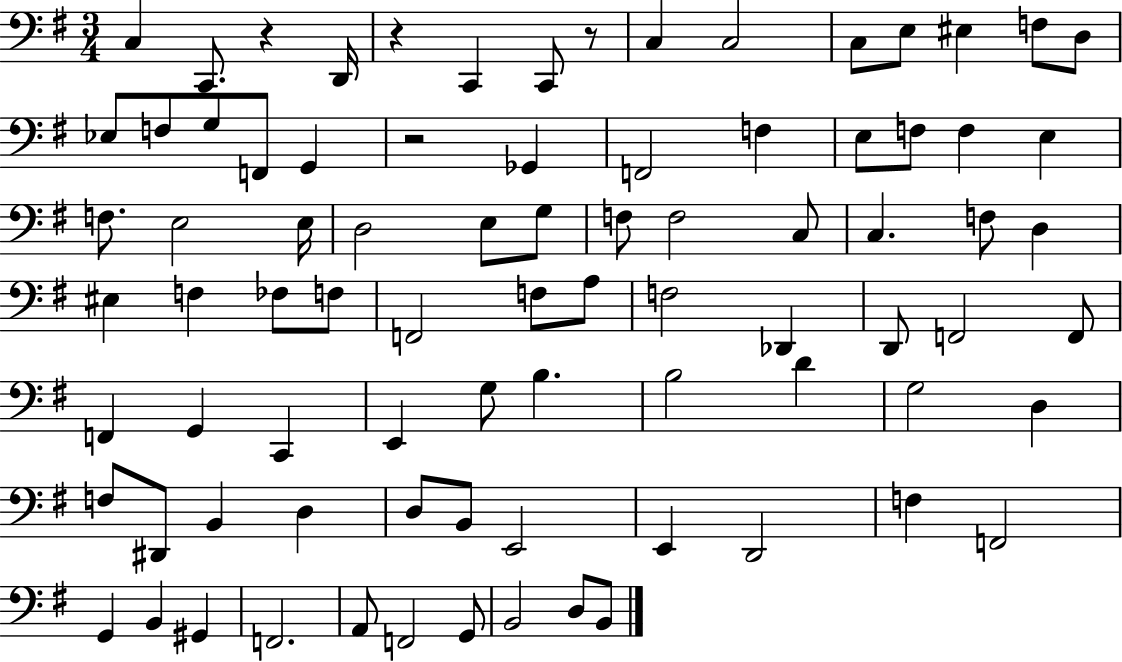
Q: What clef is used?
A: bass